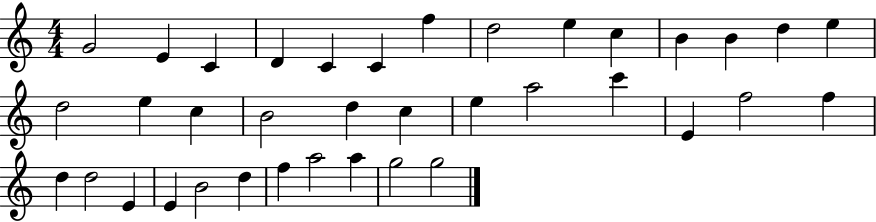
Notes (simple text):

G4/h E4/q C4/q D4/q C4/q C4/q F5/q D5/h E5/q C5/q B4/q B4/q D5/q E5/q D5/h E5/q C5/q B4/h D5/q C5/q E5/q A5/h C6/q E4/q F5/h F5/q D5/q D5/h E4/q E4/q B4/h D5/q F5/q A5/h A5/q G5/h G5/h